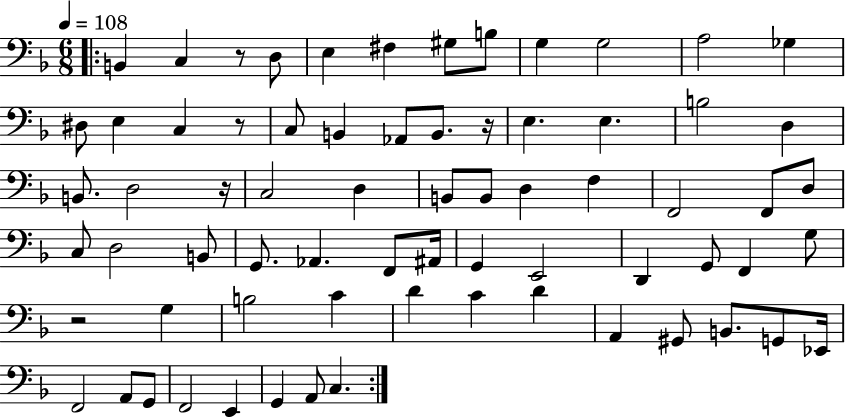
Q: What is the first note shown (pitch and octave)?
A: B2